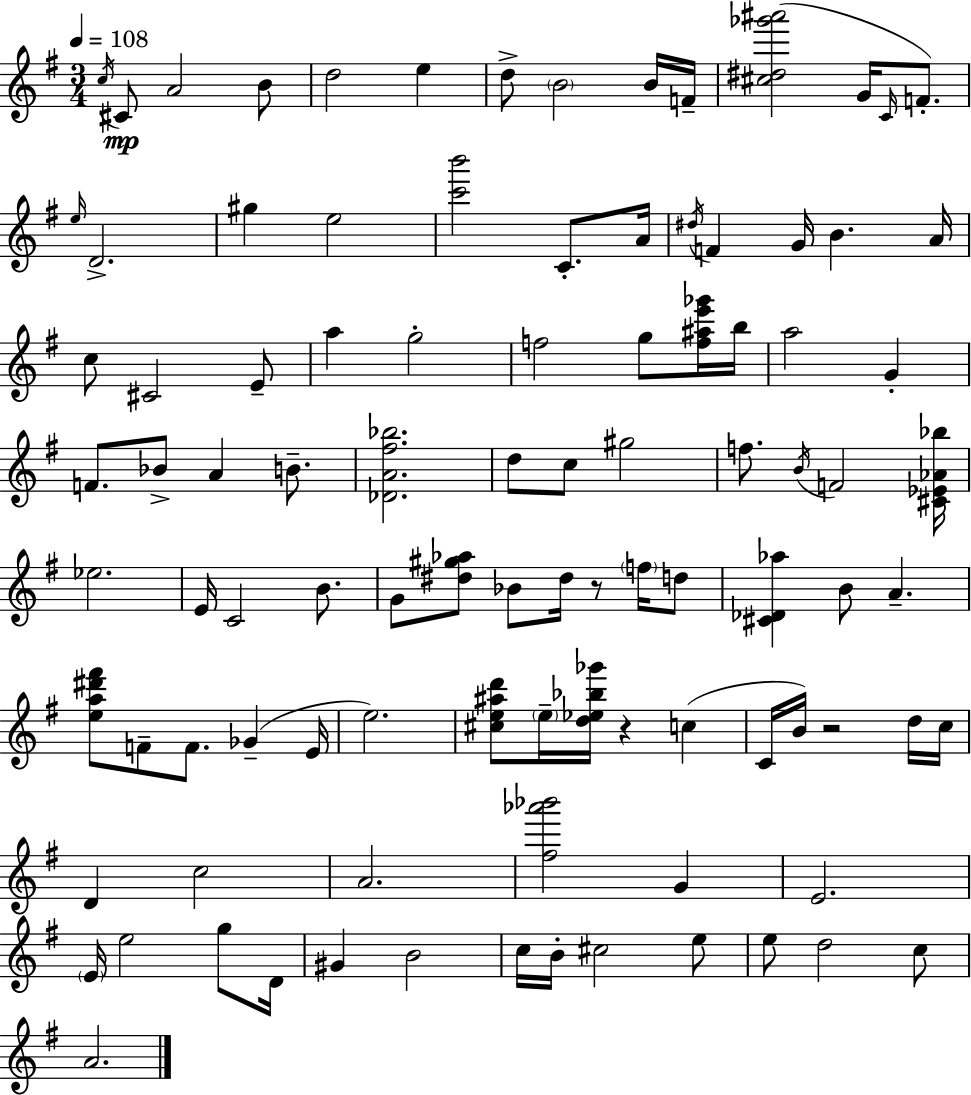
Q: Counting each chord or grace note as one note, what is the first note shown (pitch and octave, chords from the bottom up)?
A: C5